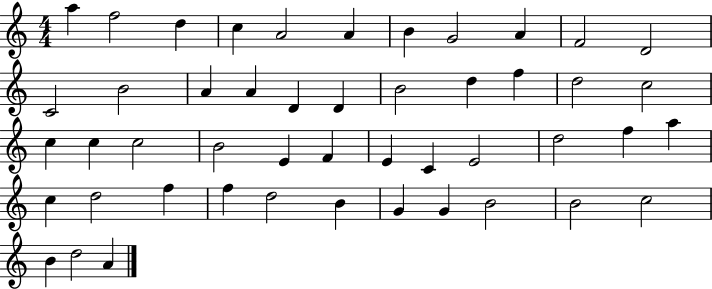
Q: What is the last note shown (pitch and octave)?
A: A4